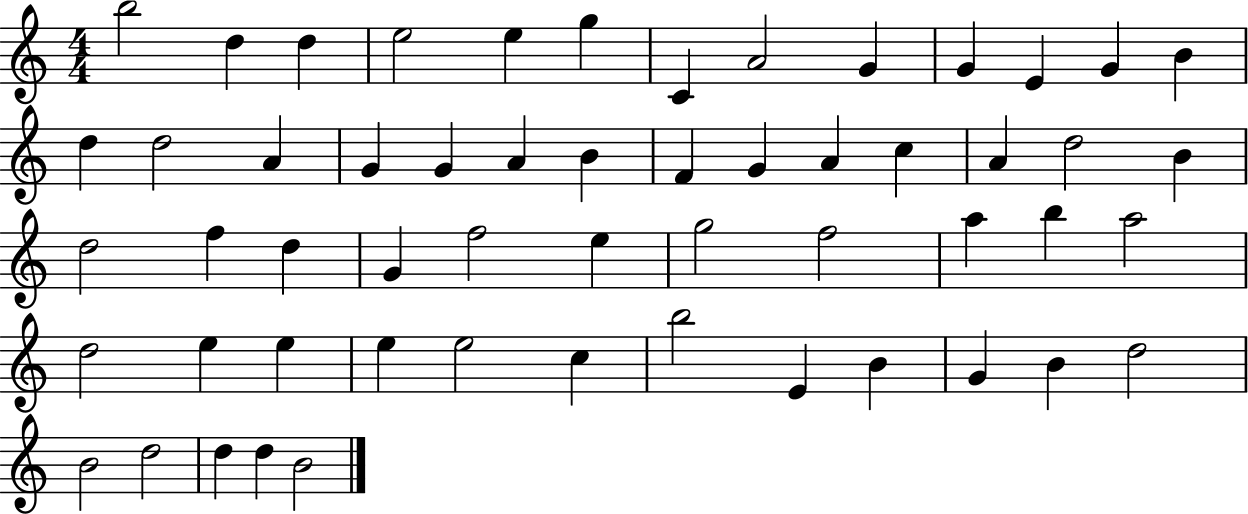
X:1
T:
M:4/4
L:1/8
K:C
b4 d2 d2 | e4 e2 g2 | C2 A4 G2 | G2 E2 G2 B2 |
d2 d4 A2 | G2 G2 A2 B2 | F2 G2 A2 c2 | A2 d4 B2 |
d4 f2 d2 | G2 f4 e2 | g4 f4 | a2 b2 a4 |
d4 e2 e2 | e2 e4 c2 | b4 E2 B2 | G2 B2 d4 |
B4 d4 | d2 d2 B4 |]